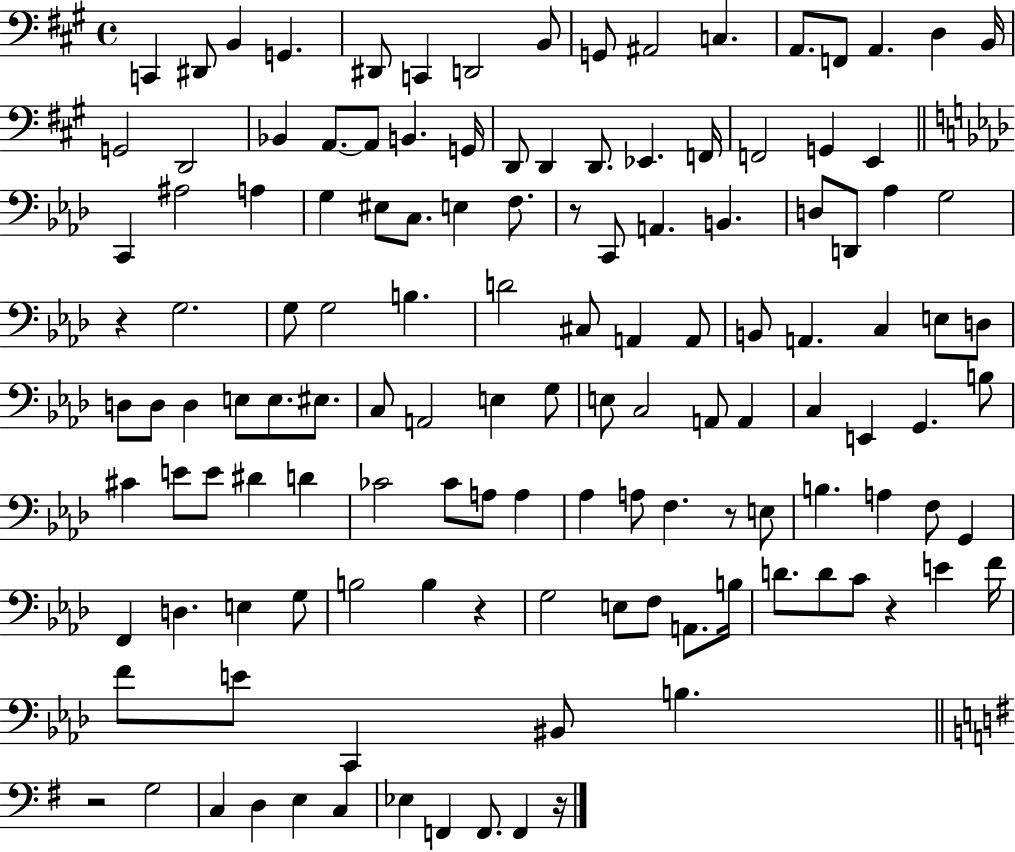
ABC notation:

X:1
T:
M:C
L:1/8
K:A clef=bass
=C,,2 ^D,, B,,2 =G,,3 | ^D,, =C,,2 =D,,4 B,, | =G,, ^A,,4 =C,3 | A,,3/2 =F,, A,,3 D,2 B,,/2 |
=G,,4 D,,4 | _B,,2 A,,3/2- A,, =B,,3 =G,,/2 | D,, D,,2 D,,3/2 _E,,3 =F,,/2 | =F,,4 =G,,2 E,,2 ||
K:Ab clef=bass
C,,2 ^A,4 =A,2 | G,2 ^E, C,3/2 =E,2 F,3/2 | z C,, =A,,3 =B,,3 | =D, =D,, A,2 G,4 |
z2 G,6 | G, G,4 =B,3 | =D4 ^C, =A,,2 =A,, | =B,, =A,,3 C,2 =E, =D, |
=D, =D, =D,2 =E, =E,3/2 ^E,3/2 | C, =A,,4 =E,2 G, | =E, C,4 =A,, =A,,2 | C,2 =E,,2 G,,3 =B, |
^C2 =E =E ^D2 =D2 | _C4 _C =A, =A,2 | A,2 =A, F,3 z =E, | =B,3 =A,2 F, G,,2 |
F,,2 =D,3 =E,2 G, | =B,4 =B,2 z2 | G,4 =E, F, =A,,3/2 =B,/2 | =D3/2 =D C z2 =E2 F/2 |
F =E C,,2 ^B,, =B,3 ||
K:G clef=bass
z4 G,4 | C,2 D,2 E,2 C,2 | _E,2 =F,,2 =F,,3/2 =F,,2 z/2 |]